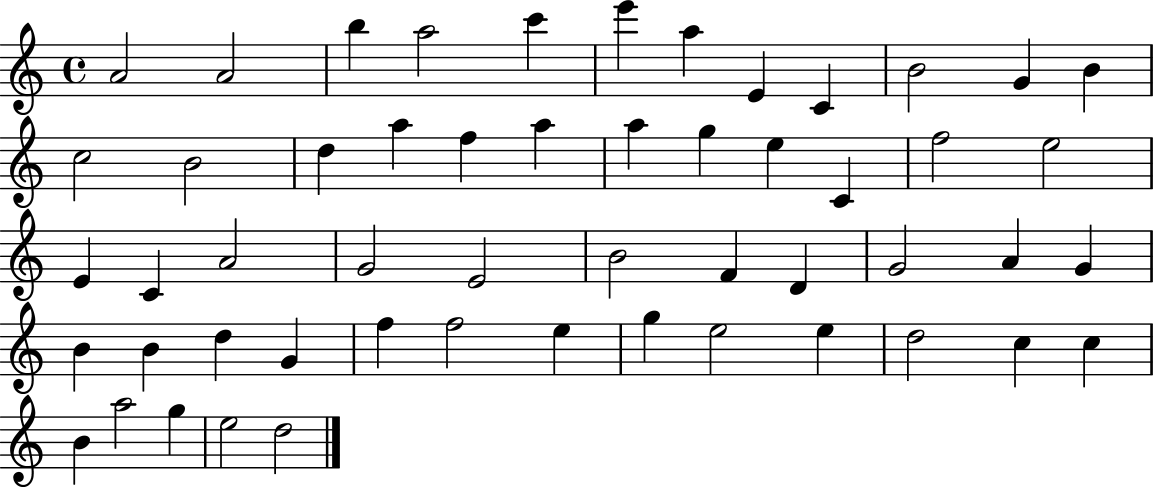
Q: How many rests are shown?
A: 0